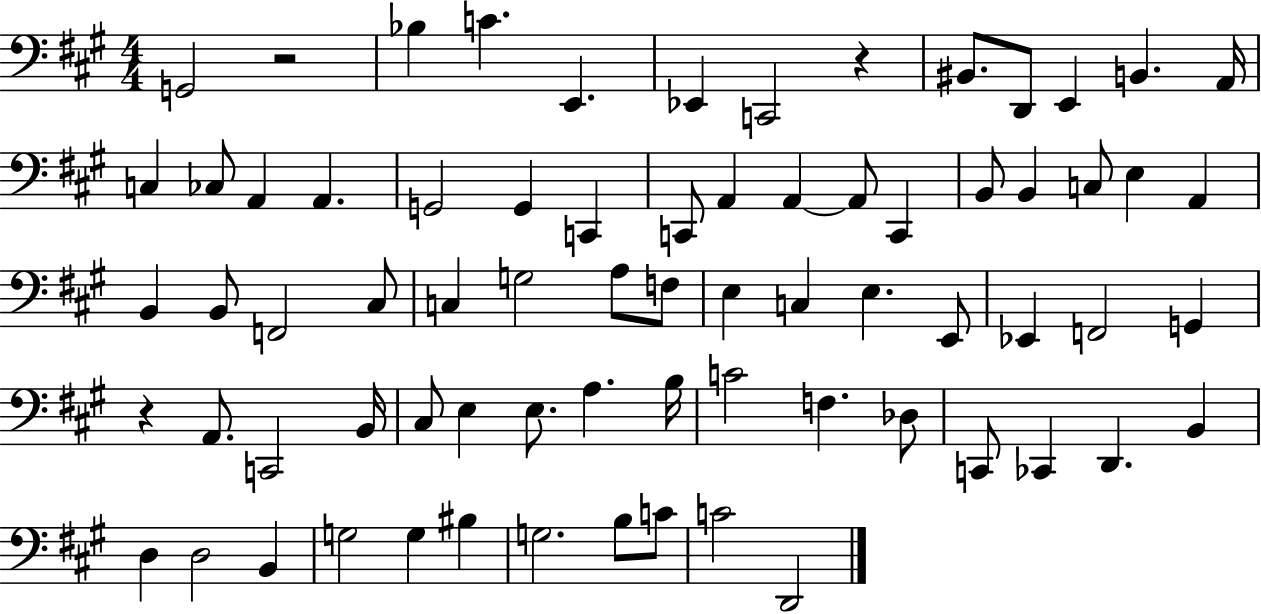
G2/h R/h Bb3/q C4/q. E2/q. Eb2/q C2/h R/q B#2/e. D2/e E2/q B2/q. A2/s C3/q Cb3/e A2/q A2/q. G2/h G2/q C2/q C2/e A2/q A2/q A2/e C2/q B2/e B2/q C3/e E3/q A2/q B2/q B2/e F2/h C#3/e C3/q G3/h A3/e F3/e E3/q C3/q E3/q. E2/e Eb2/q F2/h G2/q R/q A2/e. C2/h B2/s C#3/e E3/q E3/e. A3/q. B3/s C4/h F3/q. Db3/e C2/e Cb2/q D2/q. B2/q D3/q D3/h B2/q G3/h G3/q B#3/q G3/h. B3/e C4/e C4/h D2/h